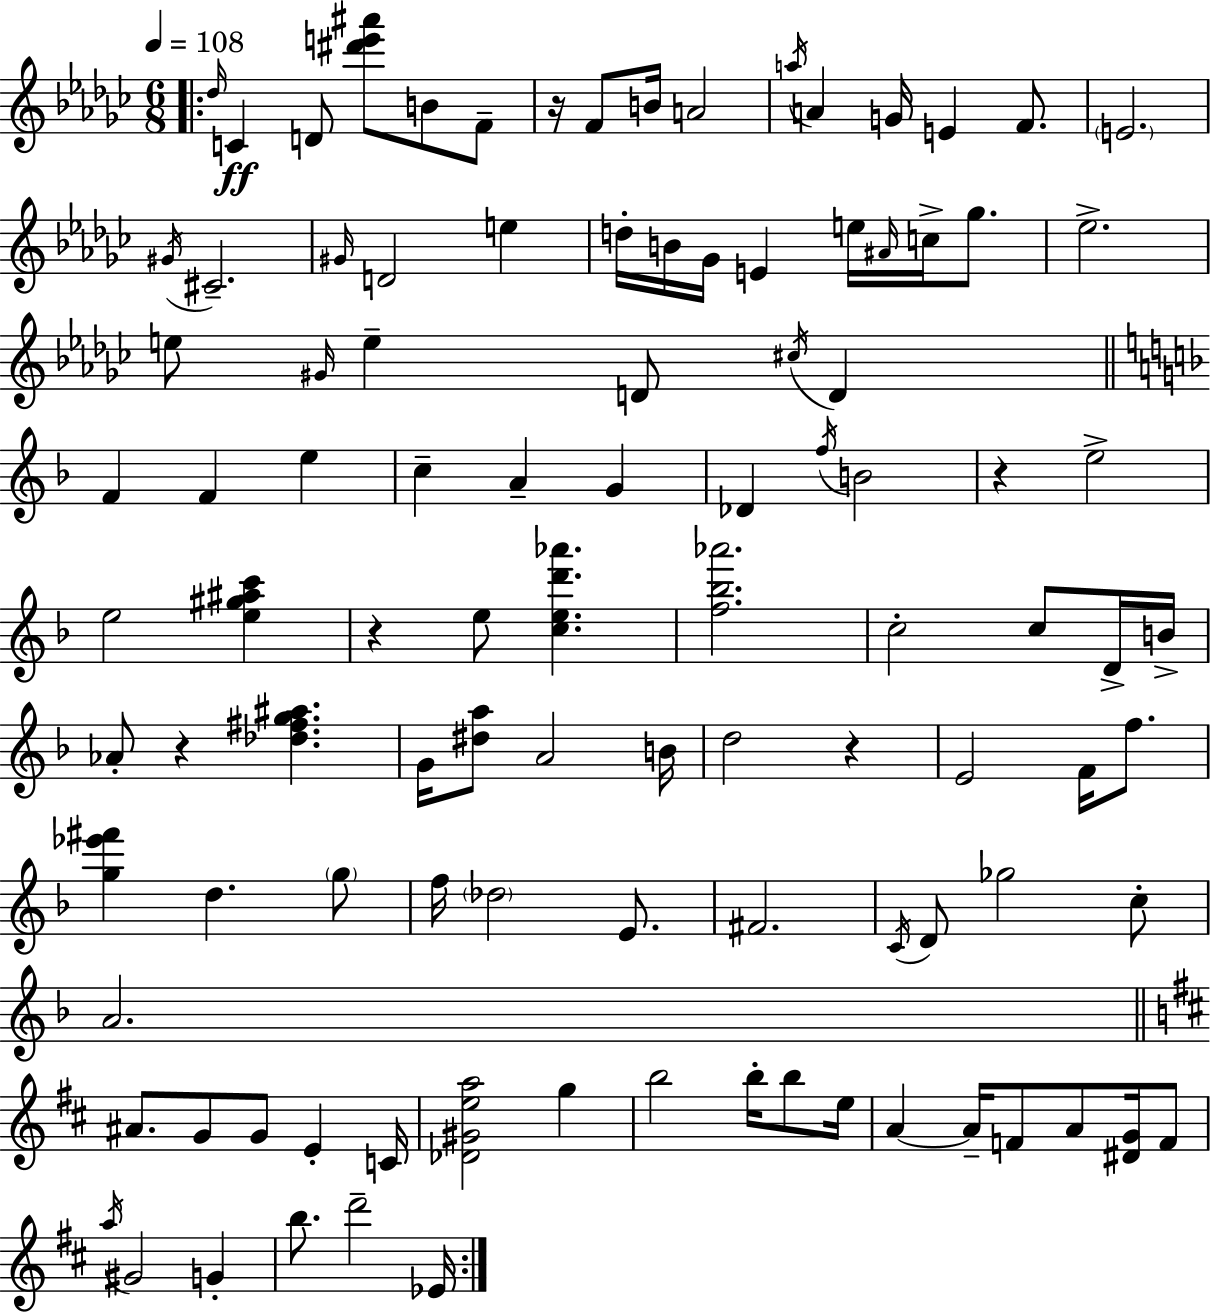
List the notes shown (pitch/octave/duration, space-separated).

{Db5/s} C4/q D4/e [D#6,E6,A#6]/e B4/e F4/e R/s F4/e B4/s A4/h {A5/s} A4/q G4/s E4/q F4/e. E4/h. {G#4/s} C#4/h. {G#4/s} D4/h E5/q D5/s B4/s Gb4/s E4/q E5/s {A#4/s} C5/s Gb5/e. Eb5/h. E5/e {G#4/s} E5/q D4/e {C#5/s} D4/q F4/q F4/q E5/q C5/q A4/q G4/q Db4/q {F5/s} B4/h R/q E5/h E5/h [E5,G#5,A#5,C6]/q R/q E5/e [C5,E5,D6,Ab6]/q. [F5,Bb5,Ab6]/h. C5/h C5/e D4/s B4/s Ab4/e R/q [Db5,F#5,G5,A#5]/q. G4/s [D#5,A5]/e A4/h B4/s D5/h R/q E4/h F4/s F5/e. [G5,Eb6,F#6]/q D5/q. G5/e F5/s Db5/h E4/e. F#4/h. {C4/s} D4/e Gb5/h C5/e A4/h. A#4/e. G4/e G4/e E4/q C4/s [Db4,G#4,E5,A5]/h G5/q B5/h B5/s B5/e E5/s A4/q A4/s F4/e A4/e [D#4,G4]/s F4/e {A5/s} G#4/h G4/q B5/e. D6/h Eb4/s